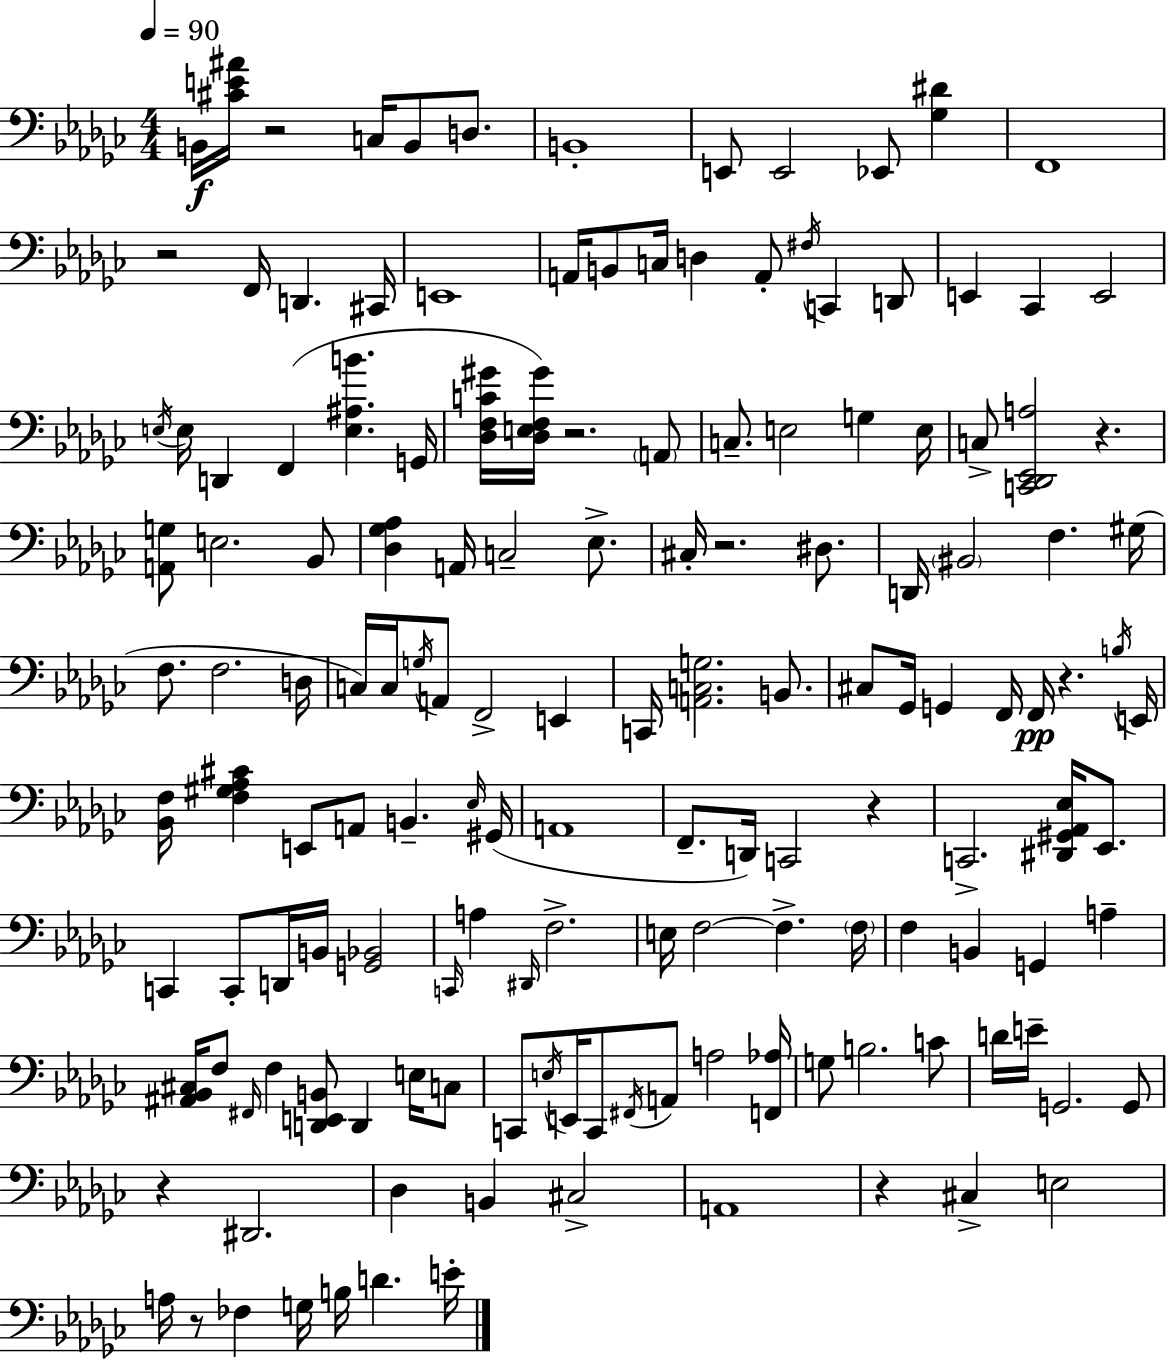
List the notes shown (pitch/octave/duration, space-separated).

B2/s [C#4,E4,A#4]/s R/h C3/s B2/e D3/e. B2/w E2/e E2/h Eb2/e [Gb3,D#4]/q F2/w R/h F2/s D2/q. C#2/s E2/w A2/s B2/e C3/s D3/q A2/e {F#3/s} C2/q D2/e E2/q Cb2/q E2/h {E3/s} E3/s D2/q F2/q [E3,A#3,B4]/q. G2/s [Db3,F3,C4,G#4]/s [Db3,E3,F3,G#4]/s R/h. A2/e C3/e. E3/h G3/q E3/s C3/e [C2,Db2,Eb2,A3]/h R/q. [A2,G3]/e E3/h. Bb2/e [Db3,Gb3,Ab3]/q A2/s C3/h Eb3/e. C#3/s R/h. D#3/e. D2/s B#2/h F3/q. G#3/s F3/e. F3/h. D3/s C3/s C3/s {G3/s} A2/e F2/h E2/q C2/s [A2,C3,G3]/h. B2/e. C#3/e Gb2/s G2/q F2/s F2/s R/q. {B3/s} E2/s [Bb2,F3]/s [F3,G#3,Ab3,C#4]/q E2/e A2/e B2/q. {Eb3/s} G#2/s A2/w F2/e. D2/s C2/h R/q C2/h. [D#2,G#2,Ab2,Eb3]/s Eb2/e. C2/q C2/e D2/s B2/s [G2,Bb2]/h {C2/s} A3/q {D#2/s} F3/h. E3/s F3/h F3/q. F3/s F3/q B2/q G2/q A3/q [A#2,Bb2,C#3]/s F3/e {F#2/s} F3/q [D2,E2,B2]/e D2/q E3/s C3/e C2/e {E3/s} E2/s C2/e {F#2/s} A2/e A3/h [F2,Ab3]/s G3/e B3/h. C4/e D4/s E4/s G2/h. G2/e R/q D#2/h. Db3/q B2/q C#3/h A2/w R/q C#3/q E3/h A3/s R/e Fb3/q G3/s B3/s D4/q. E4/s